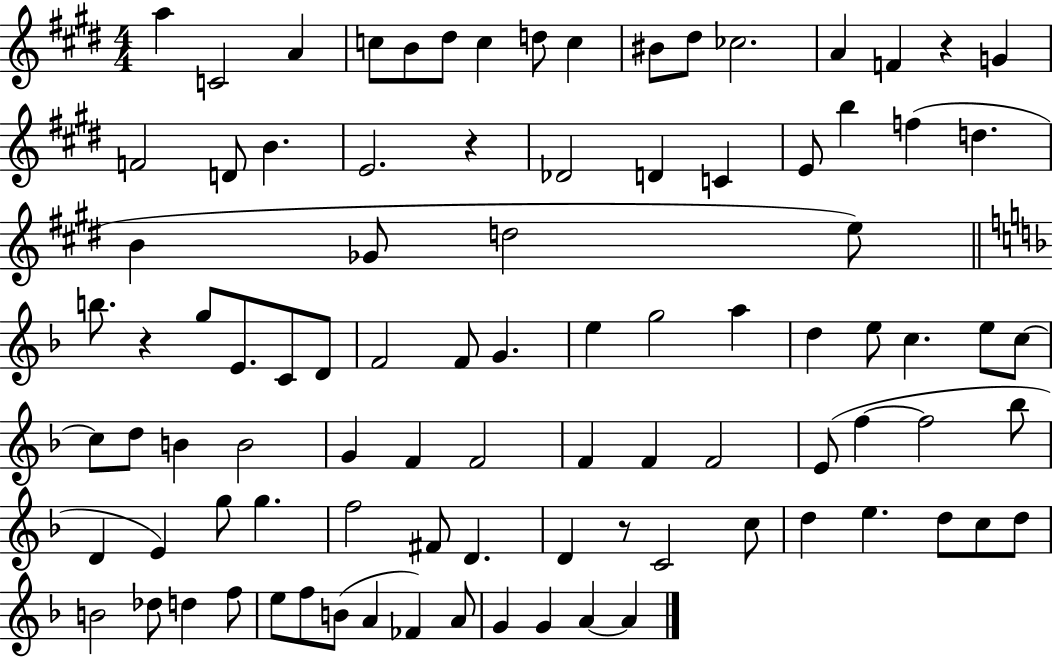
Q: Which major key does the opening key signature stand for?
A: E major